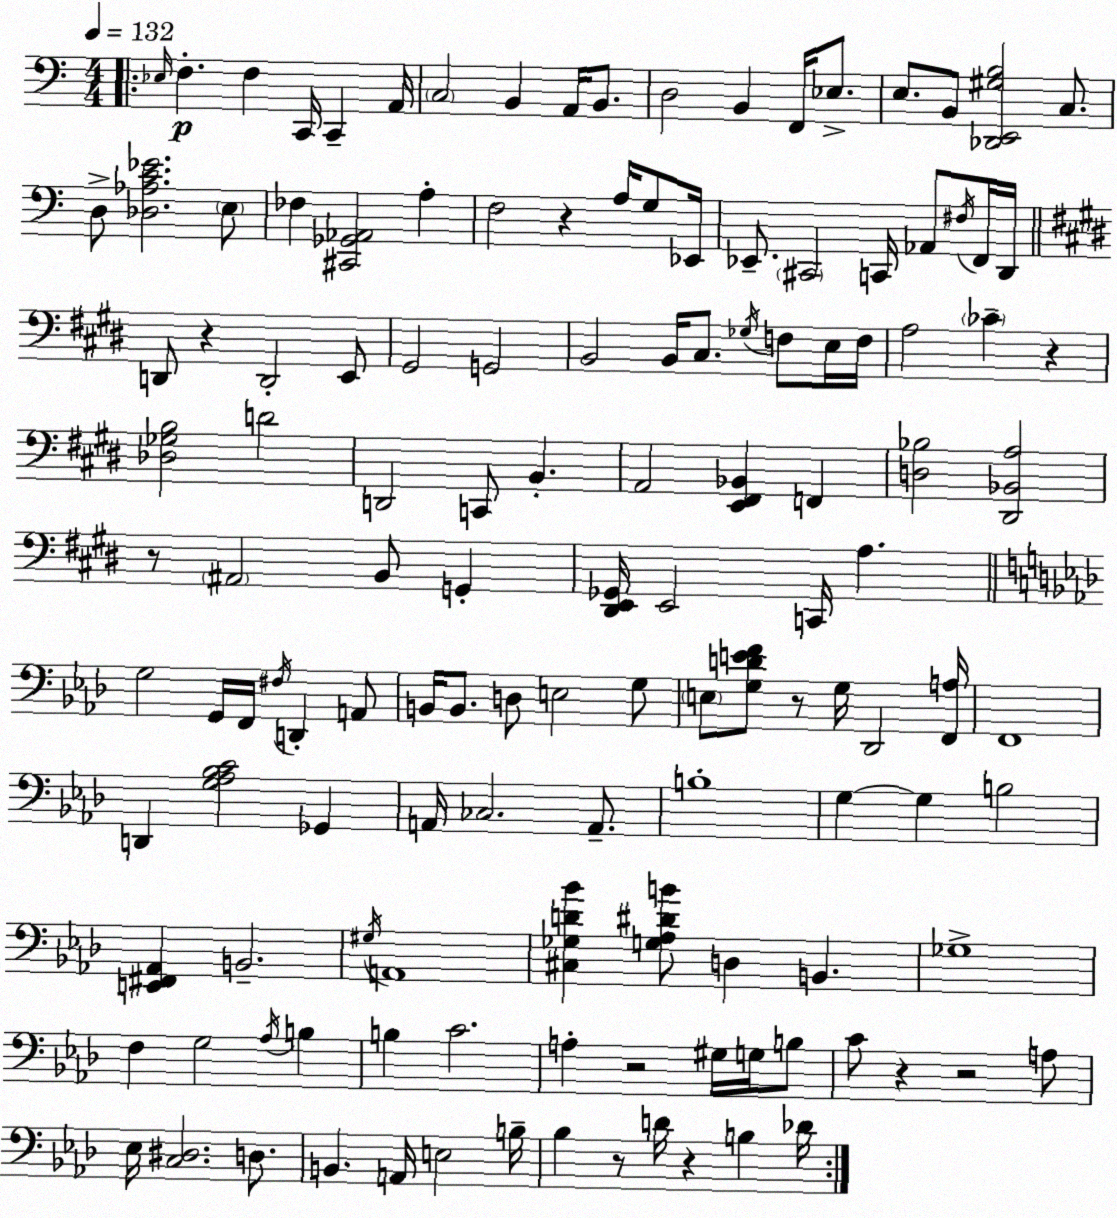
X:1
T:
M:4/4
L:1/8
Q:1/4=132
K:Am clef=bass
|: {_E,/2} !p!.F,3 F,2 C,,/2 !tenuto!C,,2 A,,/2 | C,4 B,,2 A,,/2 B,,3/2 | D,4 B,,2 F,,/2 !accent!_E,3/2 | E,3/2 B,, [_D,,E,,^G,B,]4 C,3/2 |
!accent!D, [_D,_A,C_E]6 =E, | _F,2 [^C,,_G,,_A,,]4 .=A,2 | F,4 z2 A,/2 G, _E,,/2 | !tenuto!_E,,3/2 ^C,,4 =C,,/2 _A,, {/^F,/2} =F,,/2 D,,/2 ||
K:E clef=bass
=D,, z2 .=D,,4 E,, | G,,4 =G,,4 | B,,4 B,,/2 C,3/2 {/_G,/2} =F, E,/2 =F,/2 | A,4 !tenuto!_C2 z2 |
[_D,_G,B,]4 =D4 | =D,,4 =C,, .B,,3 | A,,4 [E,,F,,_B,,]2 =F,,2 | [=D,_B,]4 [^D,,_B,,A,]4 |
z ^A,,4 B,, .=G,,2 | [D,,E,,_G,,]/2 E,,4 =C,,/2 A,3 ||
K:Fm clef=bass
G,4 G,,/2 F,,/2 {/^F,/2} .=D,,2 =A,, | =B,,/2 =B,,3/2 =D, =E,4 G, | =E, [G,=D=EF] z G,/2 _D,,4 [F,,=A,]/2 | F,,8 |
=D,,2 [G,A,B,C]4 _G,,2 | =A,,/2 _C,6 !tenuto!=A,,3/2 | .=B,8 | G,2- G,2 =B,4 |
[=E,,^F,,A,,]2 !tenuto!=B,,6 | {/^G,/2} =A,,8 | [^C,_G,=DB]2 [=G,A,^D=B] =D,2 =B,,3 | !accent!_G,8 |
F,2 G,4 {/A,/2} =B,2 | =B,2 C6 | .=A,2 z4 ^G,/2 =G,/2 =B, | C z2 z4 =A, |
E,/2 [C,^D,]6 =D,3/2 | =B,,3 =A,,/2 =E,4 !tenuto!=B,/2 | B,2 z =D/2 z2 =B,2 _D/2 :|